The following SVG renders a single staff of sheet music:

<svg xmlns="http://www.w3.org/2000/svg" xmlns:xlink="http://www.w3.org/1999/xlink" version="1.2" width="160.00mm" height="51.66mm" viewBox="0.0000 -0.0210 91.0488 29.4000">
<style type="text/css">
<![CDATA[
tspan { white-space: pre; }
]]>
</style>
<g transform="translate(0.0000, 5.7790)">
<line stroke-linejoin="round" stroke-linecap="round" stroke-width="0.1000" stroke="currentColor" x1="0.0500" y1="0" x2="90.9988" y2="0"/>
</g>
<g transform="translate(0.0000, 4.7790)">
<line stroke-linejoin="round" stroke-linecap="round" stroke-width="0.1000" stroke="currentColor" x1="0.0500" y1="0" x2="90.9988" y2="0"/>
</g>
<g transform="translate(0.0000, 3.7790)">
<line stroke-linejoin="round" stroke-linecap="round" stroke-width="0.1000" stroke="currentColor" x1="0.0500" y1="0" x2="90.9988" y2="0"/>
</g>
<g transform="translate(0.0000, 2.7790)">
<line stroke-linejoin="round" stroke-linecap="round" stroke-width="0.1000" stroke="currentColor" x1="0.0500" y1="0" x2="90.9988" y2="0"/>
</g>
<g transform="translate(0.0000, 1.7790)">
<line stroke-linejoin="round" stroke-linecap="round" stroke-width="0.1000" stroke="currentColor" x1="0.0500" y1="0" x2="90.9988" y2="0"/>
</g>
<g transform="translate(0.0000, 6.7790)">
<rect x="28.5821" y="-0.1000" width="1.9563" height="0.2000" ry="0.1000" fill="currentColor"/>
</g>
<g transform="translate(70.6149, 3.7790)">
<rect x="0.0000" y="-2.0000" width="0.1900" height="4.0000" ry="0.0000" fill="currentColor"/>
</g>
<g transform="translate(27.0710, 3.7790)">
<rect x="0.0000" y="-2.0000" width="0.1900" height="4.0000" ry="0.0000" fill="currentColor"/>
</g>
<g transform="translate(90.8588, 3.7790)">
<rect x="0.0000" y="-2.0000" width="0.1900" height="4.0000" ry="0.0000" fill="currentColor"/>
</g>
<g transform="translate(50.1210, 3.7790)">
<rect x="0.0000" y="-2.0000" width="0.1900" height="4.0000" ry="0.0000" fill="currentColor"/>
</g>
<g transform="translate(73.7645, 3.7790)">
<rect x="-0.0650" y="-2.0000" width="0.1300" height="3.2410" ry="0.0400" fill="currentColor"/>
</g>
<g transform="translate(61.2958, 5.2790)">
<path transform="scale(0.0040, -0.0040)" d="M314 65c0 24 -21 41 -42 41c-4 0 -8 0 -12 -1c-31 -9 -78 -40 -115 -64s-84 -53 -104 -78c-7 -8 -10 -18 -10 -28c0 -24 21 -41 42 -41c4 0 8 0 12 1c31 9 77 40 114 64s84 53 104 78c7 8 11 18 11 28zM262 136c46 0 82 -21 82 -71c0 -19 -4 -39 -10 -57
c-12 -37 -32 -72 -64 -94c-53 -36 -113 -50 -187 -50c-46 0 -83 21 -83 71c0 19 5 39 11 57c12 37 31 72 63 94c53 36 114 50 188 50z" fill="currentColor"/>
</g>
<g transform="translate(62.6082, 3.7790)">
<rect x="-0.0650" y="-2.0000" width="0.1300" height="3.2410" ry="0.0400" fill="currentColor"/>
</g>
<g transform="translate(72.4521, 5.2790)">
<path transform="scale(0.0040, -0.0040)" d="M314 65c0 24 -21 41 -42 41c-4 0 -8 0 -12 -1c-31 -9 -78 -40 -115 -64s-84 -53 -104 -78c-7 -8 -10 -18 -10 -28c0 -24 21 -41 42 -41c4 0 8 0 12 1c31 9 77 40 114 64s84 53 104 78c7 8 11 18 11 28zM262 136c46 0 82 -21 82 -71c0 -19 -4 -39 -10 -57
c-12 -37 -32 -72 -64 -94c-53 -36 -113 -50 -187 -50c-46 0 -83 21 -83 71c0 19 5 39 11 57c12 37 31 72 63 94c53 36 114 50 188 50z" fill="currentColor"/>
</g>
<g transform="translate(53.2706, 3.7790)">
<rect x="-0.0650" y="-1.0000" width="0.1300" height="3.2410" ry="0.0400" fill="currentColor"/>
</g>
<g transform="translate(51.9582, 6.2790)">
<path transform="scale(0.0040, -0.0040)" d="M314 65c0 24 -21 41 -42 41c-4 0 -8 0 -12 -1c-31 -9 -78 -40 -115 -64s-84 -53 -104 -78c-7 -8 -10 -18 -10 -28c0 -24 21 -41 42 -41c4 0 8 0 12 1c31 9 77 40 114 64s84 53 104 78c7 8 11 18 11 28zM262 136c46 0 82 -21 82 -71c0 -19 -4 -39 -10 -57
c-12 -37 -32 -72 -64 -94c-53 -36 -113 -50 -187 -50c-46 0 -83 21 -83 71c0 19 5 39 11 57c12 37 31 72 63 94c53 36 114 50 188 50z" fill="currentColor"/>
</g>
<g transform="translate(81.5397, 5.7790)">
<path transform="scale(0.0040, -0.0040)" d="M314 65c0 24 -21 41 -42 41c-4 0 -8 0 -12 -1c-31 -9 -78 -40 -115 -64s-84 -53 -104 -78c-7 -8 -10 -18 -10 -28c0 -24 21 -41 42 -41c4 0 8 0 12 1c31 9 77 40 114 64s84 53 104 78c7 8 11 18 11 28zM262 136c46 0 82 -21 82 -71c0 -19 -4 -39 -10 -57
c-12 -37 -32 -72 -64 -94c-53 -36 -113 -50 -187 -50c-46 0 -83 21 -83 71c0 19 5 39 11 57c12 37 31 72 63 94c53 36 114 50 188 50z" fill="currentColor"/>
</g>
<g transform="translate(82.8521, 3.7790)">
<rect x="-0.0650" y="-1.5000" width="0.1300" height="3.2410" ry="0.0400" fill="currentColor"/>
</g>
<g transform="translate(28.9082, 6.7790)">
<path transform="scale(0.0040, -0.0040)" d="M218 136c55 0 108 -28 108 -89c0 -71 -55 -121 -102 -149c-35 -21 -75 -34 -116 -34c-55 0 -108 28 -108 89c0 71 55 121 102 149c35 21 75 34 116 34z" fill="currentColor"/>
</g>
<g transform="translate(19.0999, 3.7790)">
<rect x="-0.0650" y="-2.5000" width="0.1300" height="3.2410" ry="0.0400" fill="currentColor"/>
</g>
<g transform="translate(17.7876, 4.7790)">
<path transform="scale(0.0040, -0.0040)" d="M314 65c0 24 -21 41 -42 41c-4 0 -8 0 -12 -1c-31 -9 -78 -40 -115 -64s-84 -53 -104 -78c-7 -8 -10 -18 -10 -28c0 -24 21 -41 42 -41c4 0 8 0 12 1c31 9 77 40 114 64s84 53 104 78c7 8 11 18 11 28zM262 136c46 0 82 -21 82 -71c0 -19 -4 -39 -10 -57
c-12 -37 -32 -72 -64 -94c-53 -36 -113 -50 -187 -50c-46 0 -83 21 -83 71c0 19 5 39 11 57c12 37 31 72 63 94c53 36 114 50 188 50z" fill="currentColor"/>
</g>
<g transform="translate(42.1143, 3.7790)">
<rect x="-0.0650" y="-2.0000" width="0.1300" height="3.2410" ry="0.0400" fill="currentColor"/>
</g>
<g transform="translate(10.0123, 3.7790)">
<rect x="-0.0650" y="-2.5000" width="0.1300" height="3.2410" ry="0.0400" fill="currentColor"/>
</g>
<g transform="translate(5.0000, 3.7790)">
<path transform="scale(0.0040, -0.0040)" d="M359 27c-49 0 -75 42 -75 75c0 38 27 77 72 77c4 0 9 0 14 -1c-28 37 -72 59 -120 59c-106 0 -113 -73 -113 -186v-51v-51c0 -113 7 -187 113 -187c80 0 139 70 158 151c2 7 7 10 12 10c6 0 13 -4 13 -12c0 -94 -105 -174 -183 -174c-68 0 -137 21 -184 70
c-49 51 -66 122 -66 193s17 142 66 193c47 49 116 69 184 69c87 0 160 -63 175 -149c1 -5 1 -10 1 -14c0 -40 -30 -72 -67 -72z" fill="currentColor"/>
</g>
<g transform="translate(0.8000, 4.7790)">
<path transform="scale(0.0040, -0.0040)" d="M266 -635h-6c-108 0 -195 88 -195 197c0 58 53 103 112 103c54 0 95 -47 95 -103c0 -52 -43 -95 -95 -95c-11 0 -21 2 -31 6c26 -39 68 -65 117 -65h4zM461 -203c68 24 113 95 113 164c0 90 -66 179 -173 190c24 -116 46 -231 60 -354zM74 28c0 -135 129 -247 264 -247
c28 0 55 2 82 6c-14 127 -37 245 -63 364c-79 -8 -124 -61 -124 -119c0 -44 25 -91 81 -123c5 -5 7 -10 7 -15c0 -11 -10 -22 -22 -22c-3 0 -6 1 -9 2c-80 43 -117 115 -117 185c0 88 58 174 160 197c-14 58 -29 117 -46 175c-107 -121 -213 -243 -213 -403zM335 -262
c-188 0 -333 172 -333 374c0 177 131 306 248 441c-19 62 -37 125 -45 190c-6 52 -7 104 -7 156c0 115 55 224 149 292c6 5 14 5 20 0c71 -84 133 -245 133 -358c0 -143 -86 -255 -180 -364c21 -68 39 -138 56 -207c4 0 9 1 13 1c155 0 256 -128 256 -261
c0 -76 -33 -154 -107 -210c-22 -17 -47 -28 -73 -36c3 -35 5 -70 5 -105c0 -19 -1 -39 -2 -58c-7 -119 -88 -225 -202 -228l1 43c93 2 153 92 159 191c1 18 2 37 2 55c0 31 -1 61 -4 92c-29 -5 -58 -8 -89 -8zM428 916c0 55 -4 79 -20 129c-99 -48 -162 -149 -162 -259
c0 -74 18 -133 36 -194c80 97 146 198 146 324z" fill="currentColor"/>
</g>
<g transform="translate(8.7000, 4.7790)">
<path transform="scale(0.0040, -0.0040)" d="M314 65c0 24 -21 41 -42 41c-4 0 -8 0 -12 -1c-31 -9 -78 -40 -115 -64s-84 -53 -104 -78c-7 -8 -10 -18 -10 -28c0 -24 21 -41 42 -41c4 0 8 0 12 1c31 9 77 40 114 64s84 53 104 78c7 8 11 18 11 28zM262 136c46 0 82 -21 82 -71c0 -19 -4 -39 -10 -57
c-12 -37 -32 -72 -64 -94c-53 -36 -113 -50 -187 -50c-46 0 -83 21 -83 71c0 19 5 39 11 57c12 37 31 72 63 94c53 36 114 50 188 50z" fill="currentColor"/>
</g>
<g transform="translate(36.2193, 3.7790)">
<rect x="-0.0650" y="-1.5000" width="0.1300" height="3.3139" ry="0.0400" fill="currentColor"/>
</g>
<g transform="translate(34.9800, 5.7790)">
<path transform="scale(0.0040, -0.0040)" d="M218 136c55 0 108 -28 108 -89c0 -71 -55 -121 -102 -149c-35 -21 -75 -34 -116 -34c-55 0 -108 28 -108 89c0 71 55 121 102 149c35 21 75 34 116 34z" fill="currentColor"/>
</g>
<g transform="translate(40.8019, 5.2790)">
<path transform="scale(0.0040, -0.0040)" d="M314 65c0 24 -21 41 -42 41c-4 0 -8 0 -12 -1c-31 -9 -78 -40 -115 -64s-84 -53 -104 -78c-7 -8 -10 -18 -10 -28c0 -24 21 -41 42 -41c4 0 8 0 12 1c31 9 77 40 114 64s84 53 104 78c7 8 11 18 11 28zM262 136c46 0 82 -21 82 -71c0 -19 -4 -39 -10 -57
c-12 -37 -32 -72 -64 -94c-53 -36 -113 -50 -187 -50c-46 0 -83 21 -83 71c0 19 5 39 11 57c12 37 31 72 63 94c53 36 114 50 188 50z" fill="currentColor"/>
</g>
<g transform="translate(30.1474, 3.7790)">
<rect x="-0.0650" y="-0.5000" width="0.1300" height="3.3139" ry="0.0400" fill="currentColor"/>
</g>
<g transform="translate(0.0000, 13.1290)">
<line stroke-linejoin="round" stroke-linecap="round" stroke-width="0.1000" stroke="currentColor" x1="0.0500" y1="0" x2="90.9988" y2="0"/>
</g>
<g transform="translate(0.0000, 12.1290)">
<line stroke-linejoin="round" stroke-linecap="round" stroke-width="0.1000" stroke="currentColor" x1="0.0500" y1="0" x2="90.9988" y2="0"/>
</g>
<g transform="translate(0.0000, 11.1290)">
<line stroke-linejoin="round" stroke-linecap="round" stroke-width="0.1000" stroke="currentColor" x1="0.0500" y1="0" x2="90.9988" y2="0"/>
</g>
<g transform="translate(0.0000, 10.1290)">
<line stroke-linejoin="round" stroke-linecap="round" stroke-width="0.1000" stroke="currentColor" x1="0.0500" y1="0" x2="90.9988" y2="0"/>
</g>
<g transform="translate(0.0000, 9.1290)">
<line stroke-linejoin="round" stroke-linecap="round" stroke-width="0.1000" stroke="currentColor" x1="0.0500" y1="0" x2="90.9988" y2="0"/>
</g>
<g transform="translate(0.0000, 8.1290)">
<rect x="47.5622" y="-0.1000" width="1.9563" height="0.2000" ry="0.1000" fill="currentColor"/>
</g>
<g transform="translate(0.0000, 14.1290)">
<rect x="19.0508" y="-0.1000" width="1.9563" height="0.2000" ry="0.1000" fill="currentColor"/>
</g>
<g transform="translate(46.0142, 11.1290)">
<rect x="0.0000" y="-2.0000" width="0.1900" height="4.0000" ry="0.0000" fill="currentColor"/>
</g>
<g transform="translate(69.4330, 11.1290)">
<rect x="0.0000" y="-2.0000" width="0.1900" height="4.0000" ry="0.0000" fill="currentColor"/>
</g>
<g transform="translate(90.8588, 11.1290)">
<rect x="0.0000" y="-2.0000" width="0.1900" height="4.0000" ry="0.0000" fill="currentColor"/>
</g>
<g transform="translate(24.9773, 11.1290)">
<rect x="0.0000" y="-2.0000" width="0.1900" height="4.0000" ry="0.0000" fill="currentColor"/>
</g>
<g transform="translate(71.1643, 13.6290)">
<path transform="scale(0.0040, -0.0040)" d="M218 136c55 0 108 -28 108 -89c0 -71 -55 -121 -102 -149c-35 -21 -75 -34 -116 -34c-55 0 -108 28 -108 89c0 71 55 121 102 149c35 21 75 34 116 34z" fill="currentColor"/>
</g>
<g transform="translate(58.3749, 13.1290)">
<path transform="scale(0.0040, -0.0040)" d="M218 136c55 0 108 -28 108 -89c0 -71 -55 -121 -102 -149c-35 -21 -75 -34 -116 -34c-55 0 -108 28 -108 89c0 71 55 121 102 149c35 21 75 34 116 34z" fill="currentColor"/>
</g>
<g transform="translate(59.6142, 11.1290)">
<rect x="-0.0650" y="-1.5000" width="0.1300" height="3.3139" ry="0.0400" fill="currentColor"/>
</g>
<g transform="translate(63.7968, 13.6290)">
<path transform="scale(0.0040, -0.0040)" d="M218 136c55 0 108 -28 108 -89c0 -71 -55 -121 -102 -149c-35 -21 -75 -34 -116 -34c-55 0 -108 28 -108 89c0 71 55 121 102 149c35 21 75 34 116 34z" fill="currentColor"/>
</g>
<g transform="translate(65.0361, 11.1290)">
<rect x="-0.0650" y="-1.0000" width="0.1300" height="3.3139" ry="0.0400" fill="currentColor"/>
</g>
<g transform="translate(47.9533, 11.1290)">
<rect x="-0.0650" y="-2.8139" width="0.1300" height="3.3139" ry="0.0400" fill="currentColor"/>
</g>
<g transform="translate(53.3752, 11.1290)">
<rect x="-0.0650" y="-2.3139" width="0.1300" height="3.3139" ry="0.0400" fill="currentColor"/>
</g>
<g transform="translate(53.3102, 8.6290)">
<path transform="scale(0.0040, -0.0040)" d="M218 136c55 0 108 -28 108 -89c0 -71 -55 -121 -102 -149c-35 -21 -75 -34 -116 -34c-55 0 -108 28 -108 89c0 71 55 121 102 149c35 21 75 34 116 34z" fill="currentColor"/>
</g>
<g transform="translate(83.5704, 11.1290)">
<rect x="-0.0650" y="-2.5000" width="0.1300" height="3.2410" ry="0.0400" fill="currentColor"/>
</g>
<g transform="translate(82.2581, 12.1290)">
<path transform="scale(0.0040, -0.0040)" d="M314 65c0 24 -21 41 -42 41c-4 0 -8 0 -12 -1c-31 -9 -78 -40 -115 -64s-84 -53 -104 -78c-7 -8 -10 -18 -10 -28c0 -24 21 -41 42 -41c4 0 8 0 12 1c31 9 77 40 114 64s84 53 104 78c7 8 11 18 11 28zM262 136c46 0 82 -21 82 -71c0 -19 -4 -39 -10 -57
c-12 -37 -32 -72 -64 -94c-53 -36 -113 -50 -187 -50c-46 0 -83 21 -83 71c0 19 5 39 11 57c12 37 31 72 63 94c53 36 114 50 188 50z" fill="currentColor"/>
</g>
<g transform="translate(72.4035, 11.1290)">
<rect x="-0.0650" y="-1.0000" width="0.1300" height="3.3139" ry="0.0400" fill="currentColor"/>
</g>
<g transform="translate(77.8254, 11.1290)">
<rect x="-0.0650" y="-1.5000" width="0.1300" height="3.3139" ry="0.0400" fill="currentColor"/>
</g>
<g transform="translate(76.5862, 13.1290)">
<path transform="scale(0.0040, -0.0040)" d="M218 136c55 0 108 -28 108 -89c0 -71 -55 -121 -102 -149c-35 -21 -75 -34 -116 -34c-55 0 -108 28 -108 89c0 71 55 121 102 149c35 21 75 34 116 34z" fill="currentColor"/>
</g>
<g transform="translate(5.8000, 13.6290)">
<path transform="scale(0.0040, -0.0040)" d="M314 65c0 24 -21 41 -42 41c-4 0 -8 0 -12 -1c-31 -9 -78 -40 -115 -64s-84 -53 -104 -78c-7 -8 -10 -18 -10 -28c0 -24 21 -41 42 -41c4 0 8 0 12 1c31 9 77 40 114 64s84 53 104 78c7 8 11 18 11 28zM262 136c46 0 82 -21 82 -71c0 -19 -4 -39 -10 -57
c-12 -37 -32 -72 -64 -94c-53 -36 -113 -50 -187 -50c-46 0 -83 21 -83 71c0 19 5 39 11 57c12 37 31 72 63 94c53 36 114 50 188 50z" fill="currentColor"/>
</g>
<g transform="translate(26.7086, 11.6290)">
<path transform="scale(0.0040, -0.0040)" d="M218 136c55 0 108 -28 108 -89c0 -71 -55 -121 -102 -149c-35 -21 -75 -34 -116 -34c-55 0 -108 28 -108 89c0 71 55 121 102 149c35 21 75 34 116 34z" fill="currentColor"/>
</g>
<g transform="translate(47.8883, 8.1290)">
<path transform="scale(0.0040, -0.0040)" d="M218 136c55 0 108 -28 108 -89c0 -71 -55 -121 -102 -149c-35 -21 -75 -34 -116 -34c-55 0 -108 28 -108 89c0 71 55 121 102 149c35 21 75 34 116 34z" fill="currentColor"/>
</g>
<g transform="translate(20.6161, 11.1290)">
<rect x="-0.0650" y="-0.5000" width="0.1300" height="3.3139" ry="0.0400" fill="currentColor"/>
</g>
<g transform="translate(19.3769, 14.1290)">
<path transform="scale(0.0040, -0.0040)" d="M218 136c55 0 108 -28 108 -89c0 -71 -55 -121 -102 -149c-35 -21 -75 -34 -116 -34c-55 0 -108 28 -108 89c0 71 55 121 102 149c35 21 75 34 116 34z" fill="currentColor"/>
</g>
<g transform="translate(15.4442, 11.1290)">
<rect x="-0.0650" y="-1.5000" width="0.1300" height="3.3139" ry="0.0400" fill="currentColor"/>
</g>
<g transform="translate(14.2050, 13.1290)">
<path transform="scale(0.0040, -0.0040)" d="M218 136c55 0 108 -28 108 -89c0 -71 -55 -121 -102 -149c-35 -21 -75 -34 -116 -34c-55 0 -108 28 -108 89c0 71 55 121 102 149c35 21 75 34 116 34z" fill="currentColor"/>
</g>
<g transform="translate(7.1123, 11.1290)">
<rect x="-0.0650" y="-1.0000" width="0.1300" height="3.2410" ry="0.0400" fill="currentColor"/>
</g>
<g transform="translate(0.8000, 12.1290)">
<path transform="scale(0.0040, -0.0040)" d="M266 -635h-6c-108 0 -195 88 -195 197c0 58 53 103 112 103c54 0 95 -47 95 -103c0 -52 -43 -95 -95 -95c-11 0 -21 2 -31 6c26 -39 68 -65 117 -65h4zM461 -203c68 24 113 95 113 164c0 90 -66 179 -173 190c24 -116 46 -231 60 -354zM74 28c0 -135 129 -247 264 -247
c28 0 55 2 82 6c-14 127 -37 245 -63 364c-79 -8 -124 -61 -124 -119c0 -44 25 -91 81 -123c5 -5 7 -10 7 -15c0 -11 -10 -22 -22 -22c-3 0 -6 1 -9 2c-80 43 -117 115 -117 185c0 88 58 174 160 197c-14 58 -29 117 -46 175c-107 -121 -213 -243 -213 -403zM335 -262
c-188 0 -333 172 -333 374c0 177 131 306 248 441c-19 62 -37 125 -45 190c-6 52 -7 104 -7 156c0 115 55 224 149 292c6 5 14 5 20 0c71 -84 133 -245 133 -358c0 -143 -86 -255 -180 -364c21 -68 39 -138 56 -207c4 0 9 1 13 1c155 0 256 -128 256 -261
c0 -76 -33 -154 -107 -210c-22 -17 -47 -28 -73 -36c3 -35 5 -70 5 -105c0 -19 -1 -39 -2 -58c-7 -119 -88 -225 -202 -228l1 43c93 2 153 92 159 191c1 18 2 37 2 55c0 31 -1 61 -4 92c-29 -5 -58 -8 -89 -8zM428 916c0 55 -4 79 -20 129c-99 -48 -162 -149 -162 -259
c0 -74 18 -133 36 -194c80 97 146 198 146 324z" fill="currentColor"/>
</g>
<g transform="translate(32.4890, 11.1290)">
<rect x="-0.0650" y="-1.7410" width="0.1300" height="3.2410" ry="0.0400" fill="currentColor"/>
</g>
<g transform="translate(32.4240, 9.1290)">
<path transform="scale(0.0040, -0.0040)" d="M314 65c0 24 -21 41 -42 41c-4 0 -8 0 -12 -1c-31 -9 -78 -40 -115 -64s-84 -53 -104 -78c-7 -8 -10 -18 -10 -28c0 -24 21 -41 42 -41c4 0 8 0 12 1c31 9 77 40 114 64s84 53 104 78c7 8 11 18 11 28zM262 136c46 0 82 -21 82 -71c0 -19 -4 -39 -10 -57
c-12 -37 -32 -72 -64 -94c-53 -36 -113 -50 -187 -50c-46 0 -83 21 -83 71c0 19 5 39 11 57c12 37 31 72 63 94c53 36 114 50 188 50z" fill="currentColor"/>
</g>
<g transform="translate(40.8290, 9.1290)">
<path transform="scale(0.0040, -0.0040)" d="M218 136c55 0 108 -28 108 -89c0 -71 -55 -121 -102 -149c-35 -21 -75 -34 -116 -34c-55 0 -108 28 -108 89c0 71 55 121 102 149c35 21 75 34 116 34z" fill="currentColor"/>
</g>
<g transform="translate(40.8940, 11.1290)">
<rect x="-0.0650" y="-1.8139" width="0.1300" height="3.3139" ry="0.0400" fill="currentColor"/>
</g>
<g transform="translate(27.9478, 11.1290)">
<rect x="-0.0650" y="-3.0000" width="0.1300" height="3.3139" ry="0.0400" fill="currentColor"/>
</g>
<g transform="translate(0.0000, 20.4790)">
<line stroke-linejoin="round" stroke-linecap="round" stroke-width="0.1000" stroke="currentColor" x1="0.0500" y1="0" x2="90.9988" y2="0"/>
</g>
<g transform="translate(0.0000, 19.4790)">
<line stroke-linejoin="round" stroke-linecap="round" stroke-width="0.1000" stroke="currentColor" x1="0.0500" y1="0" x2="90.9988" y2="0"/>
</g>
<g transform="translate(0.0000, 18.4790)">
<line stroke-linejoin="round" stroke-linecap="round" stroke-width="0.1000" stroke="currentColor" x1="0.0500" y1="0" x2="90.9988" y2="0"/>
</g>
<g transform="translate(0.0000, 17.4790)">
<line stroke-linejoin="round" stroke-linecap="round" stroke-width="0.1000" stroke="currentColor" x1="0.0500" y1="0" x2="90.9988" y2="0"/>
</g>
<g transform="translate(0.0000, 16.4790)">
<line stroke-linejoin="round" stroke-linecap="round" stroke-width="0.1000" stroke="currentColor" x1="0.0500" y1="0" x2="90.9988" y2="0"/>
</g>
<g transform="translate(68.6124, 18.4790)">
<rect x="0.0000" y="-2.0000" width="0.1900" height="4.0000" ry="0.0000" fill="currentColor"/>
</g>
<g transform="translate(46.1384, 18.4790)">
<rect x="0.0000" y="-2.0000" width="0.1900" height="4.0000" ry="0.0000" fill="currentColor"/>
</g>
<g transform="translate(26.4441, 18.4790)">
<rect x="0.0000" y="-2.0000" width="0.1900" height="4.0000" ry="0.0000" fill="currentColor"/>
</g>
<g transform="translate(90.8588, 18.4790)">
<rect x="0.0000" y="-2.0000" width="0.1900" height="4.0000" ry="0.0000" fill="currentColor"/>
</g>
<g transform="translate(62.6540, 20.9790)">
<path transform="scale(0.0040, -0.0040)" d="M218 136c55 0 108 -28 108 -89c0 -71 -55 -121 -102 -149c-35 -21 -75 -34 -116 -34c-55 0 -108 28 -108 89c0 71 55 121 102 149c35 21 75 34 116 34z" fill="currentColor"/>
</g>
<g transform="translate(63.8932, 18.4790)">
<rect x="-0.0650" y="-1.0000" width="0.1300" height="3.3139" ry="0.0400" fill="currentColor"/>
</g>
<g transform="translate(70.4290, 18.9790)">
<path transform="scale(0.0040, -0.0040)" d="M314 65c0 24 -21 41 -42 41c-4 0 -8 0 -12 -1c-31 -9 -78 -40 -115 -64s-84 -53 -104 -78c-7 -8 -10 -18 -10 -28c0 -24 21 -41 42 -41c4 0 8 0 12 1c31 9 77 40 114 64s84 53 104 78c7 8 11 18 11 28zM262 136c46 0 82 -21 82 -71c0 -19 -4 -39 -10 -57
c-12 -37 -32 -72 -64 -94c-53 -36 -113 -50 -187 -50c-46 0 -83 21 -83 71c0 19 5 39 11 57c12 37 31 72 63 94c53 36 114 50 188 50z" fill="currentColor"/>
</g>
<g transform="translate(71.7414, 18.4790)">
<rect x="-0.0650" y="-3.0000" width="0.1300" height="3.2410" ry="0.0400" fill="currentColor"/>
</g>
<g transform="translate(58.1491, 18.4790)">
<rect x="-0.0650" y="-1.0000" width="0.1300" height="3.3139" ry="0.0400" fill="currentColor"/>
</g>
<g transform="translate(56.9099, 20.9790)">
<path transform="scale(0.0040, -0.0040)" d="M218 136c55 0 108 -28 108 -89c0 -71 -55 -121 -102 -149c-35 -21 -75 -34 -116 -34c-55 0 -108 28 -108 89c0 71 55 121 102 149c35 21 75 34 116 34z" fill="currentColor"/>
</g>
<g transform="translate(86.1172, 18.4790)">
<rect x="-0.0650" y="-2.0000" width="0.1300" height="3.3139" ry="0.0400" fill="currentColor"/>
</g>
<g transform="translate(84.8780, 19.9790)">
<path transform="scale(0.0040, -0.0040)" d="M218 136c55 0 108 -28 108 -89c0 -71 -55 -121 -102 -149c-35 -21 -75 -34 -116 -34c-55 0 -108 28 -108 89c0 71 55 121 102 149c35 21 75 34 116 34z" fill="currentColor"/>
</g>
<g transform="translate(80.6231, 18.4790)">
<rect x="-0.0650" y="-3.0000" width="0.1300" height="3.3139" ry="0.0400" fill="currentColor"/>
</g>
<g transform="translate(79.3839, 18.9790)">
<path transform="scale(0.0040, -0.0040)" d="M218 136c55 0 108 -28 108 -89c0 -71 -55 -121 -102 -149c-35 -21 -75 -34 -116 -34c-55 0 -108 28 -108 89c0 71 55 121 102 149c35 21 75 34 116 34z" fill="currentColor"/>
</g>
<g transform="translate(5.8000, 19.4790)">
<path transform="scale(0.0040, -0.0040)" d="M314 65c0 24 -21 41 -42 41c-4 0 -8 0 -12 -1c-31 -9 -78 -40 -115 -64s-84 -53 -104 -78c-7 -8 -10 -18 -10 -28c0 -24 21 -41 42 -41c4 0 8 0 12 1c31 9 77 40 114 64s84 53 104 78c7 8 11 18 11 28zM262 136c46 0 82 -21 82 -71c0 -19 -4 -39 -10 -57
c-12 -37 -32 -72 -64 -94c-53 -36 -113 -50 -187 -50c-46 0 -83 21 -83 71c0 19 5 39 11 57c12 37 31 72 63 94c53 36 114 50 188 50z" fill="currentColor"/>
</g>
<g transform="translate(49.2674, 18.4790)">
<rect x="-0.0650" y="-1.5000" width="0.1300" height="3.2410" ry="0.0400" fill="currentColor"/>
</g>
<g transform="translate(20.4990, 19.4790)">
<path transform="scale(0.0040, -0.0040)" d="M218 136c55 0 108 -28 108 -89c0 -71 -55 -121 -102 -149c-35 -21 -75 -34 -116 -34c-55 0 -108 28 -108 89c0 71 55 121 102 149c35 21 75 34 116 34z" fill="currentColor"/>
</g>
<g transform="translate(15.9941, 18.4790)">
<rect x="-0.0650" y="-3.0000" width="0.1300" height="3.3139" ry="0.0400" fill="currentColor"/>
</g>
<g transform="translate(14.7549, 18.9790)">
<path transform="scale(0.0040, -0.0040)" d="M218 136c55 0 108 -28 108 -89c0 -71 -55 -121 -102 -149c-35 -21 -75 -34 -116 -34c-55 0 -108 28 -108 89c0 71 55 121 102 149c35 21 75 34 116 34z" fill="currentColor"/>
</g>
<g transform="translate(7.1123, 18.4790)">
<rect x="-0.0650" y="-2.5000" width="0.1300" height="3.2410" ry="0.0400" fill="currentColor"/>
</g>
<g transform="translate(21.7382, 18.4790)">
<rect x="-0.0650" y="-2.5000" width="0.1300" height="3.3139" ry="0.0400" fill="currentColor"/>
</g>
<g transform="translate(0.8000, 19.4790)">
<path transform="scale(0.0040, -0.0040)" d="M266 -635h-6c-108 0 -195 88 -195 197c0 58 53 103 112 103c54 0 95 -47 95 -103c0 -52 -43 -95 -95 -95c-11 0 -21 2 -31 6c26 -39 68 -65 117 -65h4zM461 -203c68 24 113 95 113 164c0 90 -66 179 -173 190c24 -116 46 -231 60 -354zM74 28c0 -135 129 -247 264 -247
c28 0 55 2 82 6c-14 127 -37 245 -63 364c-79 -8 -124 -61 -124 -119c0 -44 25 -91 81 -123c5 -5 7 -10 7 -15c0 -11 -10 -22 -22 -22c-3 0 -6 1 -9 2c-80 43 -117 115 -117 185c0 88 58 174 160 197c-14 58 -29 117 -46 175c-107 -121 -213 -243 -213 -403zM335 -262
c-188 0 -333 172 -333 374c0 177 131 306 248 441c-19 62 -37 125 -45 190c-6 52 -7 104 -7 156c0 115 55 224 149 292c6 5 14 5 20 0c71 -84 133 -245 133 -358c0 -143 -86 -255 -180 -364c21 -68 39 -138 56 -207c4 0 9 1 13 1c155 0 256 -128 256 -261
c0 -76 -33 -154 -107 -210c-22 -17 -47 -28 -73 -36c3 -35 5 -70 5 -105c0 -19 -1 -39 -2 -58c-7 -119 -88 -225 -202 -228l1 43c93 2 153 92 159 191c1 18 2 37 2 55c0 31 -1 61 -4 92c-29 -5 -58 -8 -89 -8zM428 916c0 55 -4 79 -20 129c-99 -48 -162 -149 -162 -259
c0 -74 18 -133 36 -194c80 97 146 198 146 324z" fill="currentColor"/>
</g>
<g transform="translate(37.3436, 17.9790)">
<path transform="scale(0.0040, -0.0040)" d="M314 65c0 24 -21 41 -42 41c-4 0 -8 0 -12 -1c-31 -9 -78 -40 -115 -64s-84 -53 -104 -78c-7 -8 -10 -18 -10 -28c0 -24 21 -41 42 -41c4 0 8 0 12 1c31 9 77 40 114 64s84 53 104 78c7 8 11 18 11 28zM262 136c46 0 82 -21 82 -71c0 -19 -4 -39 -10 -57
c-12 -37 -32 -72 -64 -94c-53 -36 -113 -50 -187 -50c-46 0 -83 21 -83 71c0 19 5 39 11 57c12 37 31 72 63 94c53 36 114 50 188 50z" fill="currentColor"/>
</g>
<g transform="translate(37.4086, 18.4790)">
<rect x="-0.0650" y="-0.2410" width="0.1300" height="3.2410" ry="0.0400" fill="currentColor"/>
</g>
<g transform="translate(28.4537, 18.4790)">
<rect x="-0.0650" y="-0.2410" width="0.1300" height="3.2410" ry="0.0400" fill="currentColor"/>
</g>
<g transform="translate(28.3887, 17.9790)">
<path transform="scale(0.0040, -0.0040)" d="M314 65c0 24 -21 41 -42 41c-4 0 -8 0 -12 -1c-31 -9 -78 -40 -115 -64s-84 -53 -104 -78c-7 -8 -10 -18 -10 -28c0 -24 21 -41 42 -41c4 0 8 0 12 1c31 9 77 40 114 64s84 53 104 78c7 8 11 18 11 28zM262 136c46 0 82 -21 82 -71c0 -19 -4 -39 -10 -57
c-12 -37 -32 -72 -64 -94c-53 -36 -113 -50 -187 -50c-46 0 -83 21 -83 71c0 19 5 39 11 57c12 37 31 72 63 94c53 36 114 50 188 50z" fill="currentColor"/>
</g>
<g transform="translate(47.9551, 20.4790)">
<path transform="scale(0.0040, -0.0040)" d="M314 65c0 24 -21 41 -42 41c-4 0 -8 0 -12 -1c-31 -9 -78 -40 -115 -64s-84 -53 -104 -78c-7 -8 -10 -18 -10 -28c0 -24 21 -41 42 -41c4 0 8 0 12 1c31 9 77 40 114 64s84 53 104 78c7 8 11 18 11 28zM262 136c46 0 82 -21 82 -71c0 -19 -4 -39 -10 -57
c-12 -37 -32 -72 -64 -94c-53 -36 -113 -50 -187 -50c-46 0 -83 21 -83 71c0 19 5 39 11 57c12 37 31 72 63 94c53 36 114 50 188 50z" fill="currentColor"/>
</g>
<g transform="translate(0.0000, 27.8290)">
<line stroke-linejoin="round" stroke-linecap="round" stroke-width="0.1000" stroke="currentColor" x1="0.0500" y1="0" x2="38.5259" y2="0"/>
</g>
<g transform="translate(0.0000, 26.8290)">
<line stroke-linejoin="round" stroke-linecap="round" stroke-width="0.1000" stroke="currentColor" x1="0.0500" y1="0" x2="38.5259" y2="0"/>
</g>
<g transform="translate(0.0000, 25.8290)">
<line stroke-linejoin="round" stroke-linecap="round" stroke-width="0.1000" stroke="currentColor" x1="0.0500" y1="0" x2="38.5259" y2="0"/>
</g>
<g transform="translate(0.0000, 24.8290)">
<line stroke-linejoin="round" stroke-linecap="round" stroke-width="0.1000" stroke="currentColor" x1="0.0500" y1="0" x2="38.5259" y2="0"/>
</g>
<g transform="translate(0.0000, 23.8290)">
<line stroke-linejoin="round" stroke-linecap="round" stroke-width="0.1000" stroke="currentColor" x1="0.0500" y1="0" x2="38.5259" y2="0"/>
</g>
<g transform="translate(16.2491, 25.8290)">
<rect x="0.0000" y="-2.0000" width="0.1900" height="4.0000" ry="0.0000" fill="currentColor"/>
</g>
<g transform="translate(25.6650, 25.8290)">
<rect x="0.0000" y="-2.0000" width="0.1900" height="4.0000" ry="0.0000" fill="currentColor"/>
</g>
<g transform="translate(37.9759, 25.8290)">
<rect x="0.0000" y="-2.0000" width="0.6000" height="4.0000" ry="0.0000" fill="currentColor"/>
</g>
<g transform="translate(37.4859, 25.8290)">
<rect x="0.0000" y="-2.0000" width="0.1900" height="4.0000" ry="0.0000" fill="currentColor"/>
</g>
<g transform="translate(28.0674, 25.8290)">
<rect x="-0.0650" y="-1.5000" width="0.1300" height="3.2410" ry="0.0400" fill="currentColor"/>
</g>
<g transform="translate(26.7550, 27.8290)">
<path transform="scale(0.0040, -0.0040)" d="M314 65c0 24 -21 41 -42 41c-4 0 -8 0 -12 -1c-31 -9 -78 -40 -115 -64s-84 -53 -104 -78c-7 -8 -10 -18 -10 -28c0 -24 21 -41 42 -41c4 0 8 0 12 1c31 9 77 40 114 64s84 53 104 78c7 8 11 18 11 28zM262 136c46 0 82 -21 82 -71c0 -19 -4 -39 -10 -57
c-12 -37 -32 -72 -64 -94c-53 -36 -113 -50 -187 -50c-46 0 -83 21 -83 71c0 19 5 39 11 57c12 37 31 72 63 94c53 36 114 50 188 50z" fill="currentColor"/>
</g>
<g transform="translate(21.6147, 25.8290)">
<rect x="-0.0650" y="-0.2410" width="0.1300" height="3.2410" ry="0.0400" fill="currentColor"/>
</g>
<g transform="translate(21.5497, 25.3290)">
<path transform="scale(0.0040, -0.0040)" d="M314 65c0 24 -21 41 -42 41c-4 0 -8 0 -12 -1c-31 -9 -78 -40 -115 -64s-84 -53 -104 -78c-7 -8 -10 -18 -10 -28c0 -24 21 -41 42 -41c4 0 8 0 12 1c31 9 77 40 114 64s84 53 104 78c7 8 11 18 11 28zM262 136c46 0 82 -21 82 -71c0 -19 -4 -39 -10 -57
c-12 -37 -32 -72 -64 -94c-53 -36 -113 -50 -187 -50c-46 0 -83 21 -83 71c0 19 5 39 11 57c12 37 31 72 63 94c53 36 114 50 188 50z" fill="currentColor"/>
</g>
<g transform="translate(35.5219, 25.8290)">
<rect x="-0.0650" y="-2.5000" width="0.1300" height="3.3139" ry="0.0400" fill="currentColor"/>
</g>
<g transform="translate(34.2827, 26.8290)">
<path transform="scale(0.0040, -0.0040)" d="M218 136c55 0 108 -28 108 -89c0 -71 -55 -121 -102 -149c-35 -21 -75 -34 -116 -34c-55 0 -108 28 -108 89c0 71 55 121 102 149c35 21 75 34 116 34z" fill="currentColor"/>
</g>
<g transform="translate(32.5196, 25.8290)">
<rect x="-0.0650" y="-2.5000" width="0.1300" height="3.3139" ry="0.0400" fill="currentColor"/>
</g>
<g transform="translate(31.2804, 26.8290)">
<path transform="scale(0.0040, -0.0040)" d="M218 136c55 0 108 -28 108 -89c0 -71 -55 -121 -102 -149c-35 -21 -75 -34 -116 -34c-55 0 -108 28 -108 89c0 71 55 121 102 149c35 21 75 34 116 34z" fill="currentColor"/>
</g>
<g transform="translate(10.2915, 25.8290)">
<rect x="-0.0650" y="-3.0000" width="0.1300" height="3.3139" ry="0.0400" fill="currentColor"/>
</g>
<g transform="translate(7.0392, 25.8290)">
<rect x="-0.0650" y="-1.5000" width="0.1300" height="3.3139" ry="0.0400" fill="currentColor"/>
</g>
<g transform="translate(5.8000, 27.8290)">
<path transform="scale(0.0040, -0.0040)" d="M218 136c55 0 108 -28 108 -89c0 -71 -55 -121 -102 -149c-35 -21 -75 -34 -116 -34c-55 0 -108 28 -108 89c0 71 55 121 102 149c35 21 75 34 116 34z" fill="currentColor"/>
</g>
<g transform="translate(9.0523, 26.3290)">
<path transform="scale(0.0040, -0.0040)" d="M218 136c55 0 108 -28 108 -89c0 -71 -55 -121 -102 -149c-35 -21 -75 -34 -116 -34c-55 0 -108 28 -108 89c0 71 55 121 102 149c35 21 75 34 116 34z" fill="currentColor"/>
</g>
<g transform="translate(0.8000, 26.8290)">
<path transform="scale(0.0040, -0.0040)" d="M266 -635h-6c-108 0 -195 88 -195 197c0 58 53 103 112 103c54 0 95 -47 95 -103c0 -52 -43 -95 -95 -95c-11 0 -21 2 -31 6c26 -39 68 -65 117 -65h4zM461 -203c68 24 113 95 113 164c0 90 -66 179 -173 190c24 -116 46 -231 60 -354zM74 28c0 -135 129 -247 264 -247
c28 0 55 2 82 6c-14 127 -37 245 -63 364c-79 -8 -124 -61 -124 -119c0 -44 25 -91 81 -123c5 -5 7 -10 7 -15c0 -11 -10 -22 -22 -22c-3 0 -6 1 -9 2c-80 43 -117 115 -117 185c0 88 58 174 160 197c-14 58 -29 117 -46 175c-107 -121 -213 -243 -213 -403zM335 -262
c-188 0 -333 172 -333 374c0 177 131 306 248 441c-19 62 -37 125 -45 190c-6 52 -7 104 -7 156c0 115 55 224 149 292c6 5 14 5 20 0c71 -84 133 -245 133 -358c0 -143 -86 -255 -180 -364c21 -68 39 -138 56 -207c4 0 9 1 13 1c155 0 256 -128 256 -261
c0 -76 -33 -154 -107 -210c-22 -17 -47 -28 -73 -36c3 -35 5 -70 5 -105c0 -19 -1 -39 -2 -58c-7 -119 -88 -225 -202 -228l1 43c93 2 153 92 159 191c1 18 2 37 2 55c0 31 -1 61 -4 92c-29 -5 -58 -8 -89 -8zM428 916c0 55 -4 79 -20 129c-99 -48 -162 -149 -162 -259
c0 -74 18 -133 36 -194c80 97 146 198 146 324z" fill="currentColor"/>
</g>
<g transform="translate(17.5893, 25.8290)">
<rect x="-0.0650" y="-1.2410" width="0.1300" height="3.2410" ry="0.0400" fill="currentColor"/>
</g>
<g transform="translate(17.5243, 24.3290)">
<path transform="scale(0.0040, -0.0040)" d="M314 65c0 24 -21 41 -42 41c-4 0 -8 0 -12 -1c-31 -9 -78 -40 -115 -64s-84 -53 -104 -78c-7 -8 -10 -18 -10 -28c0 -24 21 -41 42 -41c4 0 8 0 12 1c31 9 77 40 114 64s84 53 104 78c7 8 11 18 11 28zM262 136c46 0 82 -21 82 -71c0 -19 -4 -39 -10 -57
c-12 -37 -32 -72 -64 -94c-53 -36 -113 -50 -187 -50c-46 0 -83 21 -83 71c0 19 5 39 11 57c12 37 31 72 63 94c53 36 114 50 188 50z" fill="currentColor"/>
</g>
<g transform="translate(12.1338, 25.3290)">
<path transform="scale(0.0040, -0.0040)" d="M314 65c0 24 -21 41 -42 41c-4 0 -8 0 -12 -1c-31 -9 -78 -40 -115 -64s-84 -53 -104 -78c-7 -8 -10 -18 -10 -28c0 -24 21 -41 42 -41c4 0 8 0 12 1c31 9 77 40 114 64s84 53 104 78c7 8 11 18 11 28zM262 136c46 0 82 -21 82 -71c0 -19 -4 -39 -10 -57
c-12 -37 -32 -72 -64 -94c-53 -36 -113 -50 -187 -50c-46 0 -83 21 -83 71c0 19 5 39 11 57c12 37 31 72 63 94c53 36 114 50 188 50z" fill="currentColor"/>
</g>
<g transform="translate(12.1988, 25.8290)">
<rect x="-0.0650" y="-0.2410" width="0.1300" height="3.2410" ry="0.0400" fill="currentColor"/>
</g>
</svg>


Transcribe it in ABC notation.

X:1
T:
M:C
L:1/8
K:C
G4 G4 | C2 E2 F4 | D4 F4 | F4 E4 |
D4 E2 C2 | A2 f4 f2 | a2 g2 E2 D2 | D2 E2 G4 |
G4 A2 G2 | c4 c4 | E4 D2 D2 | A4 A2 F2 |
E2 A2 c4 | e4 c4 | E4 G2 G2 |]